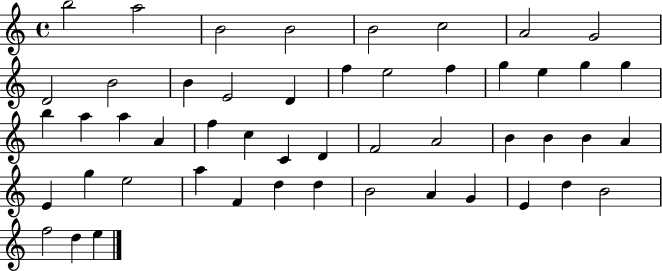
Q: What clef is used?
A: treble